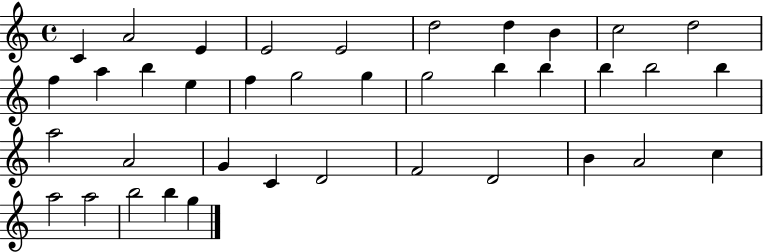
{
  \clef treble
  \time 4/4
  \defaultTimeSignature
  \key c \major
  c'4 a'2 e'4 | e'2 e'2 | d''2 d''4 b'4 | c''2 d''2 | \break f''4 a''4 b''4 e''4 | f''4 g''2 g''4 | g''2 b''4 b''4 | b''4 b''2 b''4 | \break a''2 a'2 | g'4 c'4 d'2 | f'2 d'2 | b'4 a'2 c''4 | \break a''2 a''2 | b''2 b''4 g''4 | \bar "|."
}